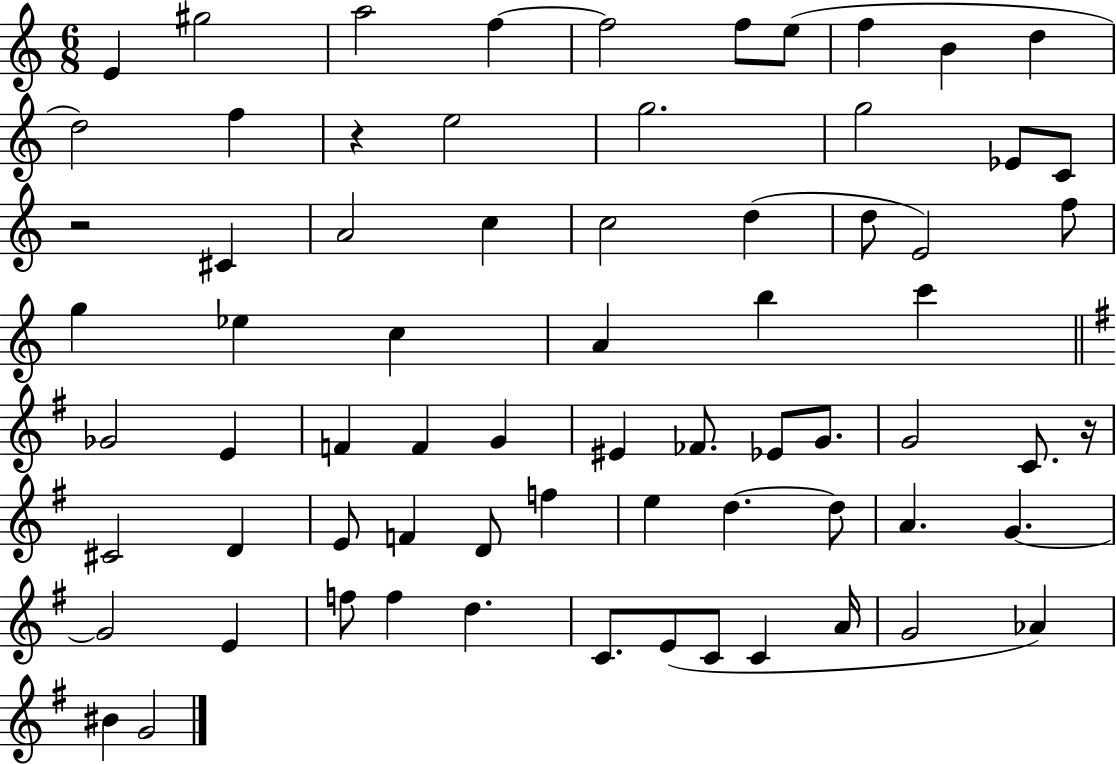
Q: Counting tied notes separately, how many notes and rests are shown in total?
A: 70